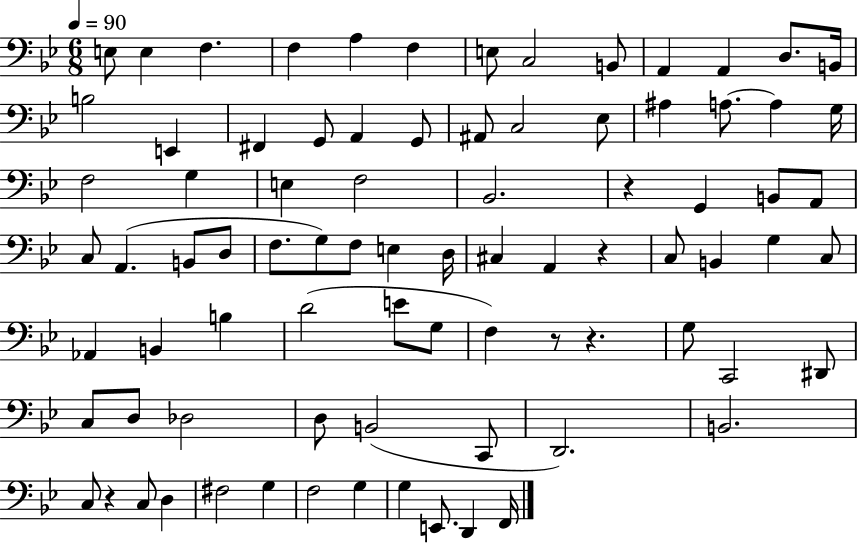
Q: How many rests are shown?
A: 5